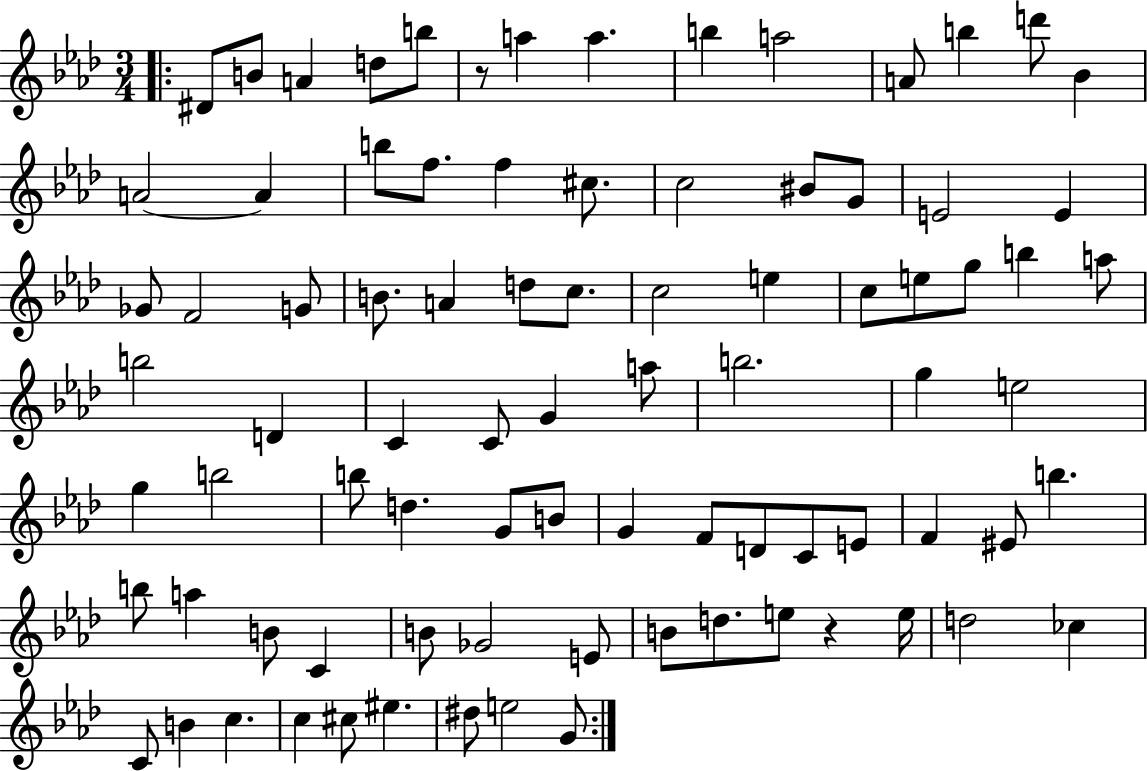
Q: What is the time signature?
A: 3/4